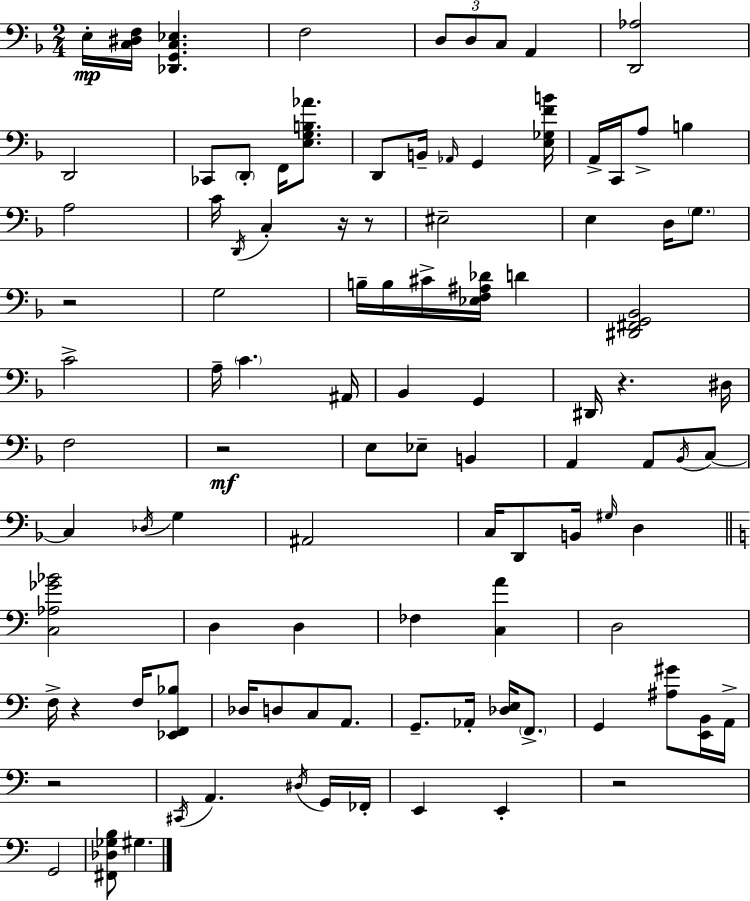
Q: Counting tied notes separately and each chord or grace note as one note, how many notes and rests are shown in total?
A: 102